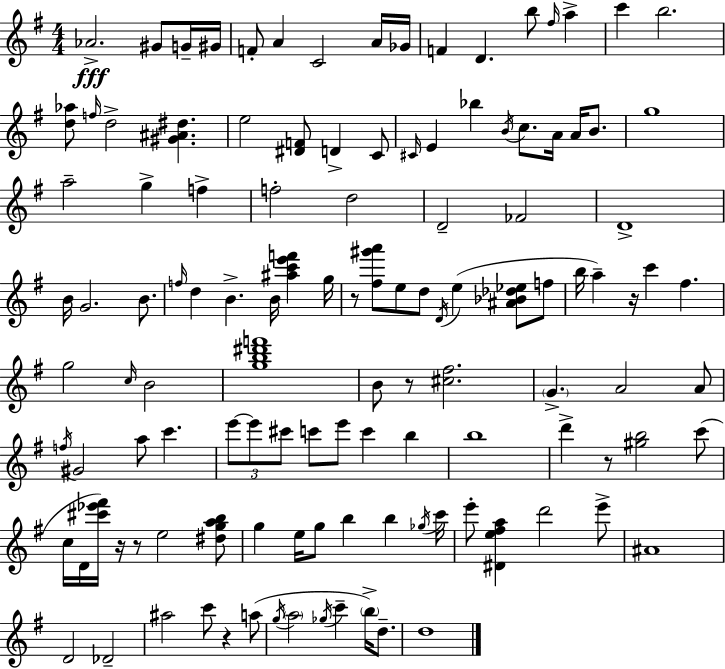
{
  \clef treble
  \numericTimeSignature
  \time 4/4
  \key e \minor
  aes'2.->\fff gis'8 g'16-- gis'16 | f'8-. a'4 c'2 a'16 ges'16 | f'4 d'4. b''8 \grace { fis''16 } a''4-> | c'''4 b''2. | \break <d'' aes''>8 \grace { f''16 } d''2-> <gis' ais' dis''>4. | e''2 <dis' f'>8 d'4-> c'8 | \grace { cis'16 } e'4 bes''4 \acciaccatura { b'16 } c''8. a'16 a'16 b'8. | g''1 | \break a''2-- g''4-> f''4-> | f''2-. d''2 | d'2-- fes'2 | d'1-> | \break b'16 g'2. b'8. | \grace { f''16 } d''4 b'4.-> b'16 <ais'' c''' e''' f'''>4 g''16 | r8 <fis'' gis''' a'''>8 e''8 d''8 \acciaccatura { d'16 } e''4( <ais' bes' des'' ees''>8 f''8 | b''16 a''4--) r16 c'''4 fis''4. | \break g''2 \grace { c''16 } b'2 | <g'' b'' dis''' f'''>1 | b'8 r8 <cis'' fis''>2. | \parenthesize g'4.-> a'2 a'8 | \break \acciaccatura { f''16 } gis'2 a''8 c'''4. | \tuplet 3/2 { e'''8~ e'''8 cis'''8 } c'''8 e'''8 c'''4 b''4 | b''1 | d'''4-> r8 <gis'' b''>2 c'''8( | \break c''16 d'16 <cis''' ees''' fis'''>16) r16 r8 e''2 <dis'' g'' a'' b''>8 | g''4 e''16 g''8 b''4 b''4 \acciaccatura { ges''16 } c'''16 | e'''8-. <dis' e'' fis'' a''>4 d'''2 e'''8-> | ais'1 | \break d'2 des'2-- | ais''2 c'''8 r4 a''8( | \acciaccatura { g''16 } \parenthesize a''2 \acciaccatura { ges''16 } c'''4-- \parenthesize b''16->) d''8.-- | d''1 | \break \bar "|."
}